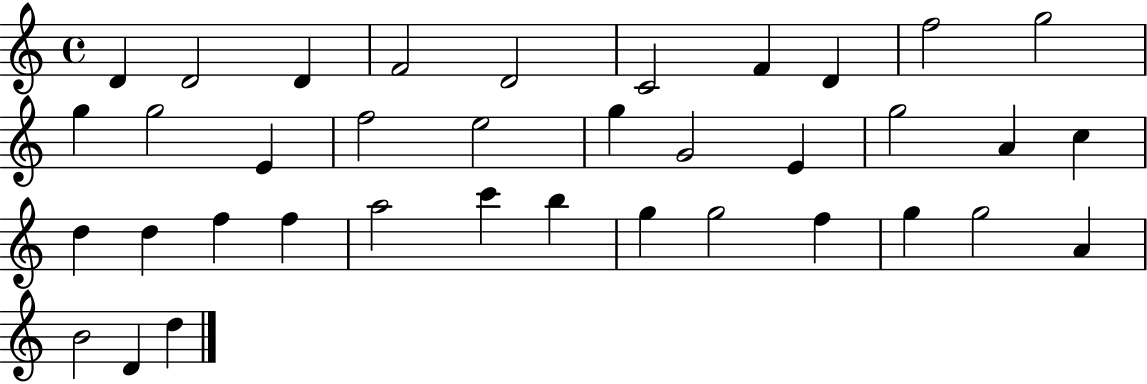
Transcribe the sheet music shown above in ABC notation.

X:1
T:
M:C
L:1/8
K:C
D2 D4 D2 | F4 D4 | C4 F2 D2 | f4 g4 |
g2 g4 E2 | f4 e4 | g2 G4 E2 | g4 A2 c2 |
d2 d2 f2 f2 | a4 c'2 b2 | g2 g4 f2 | g2 g4 A2 |
B4 D2 d2 |]